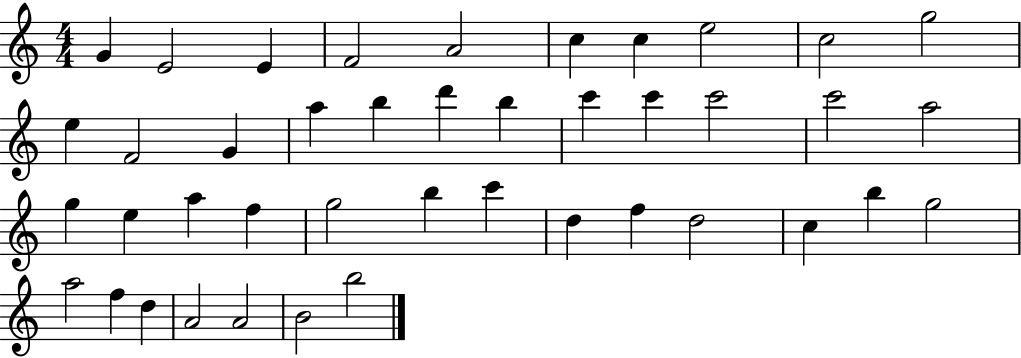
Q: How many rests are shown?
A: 0